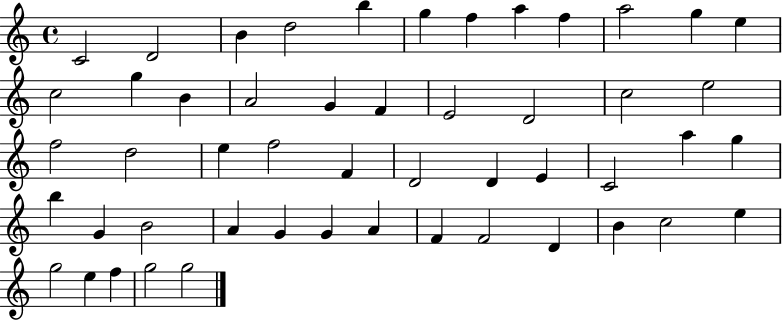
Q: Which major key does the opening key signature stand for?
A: C major